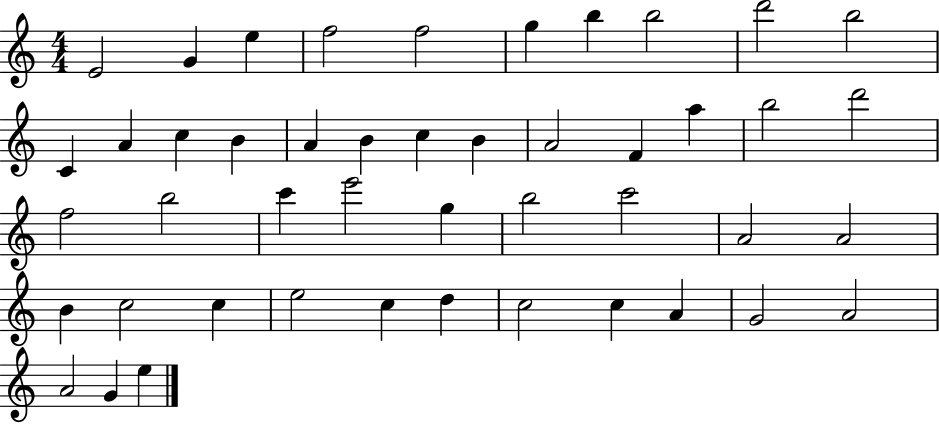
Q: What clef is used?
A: treble